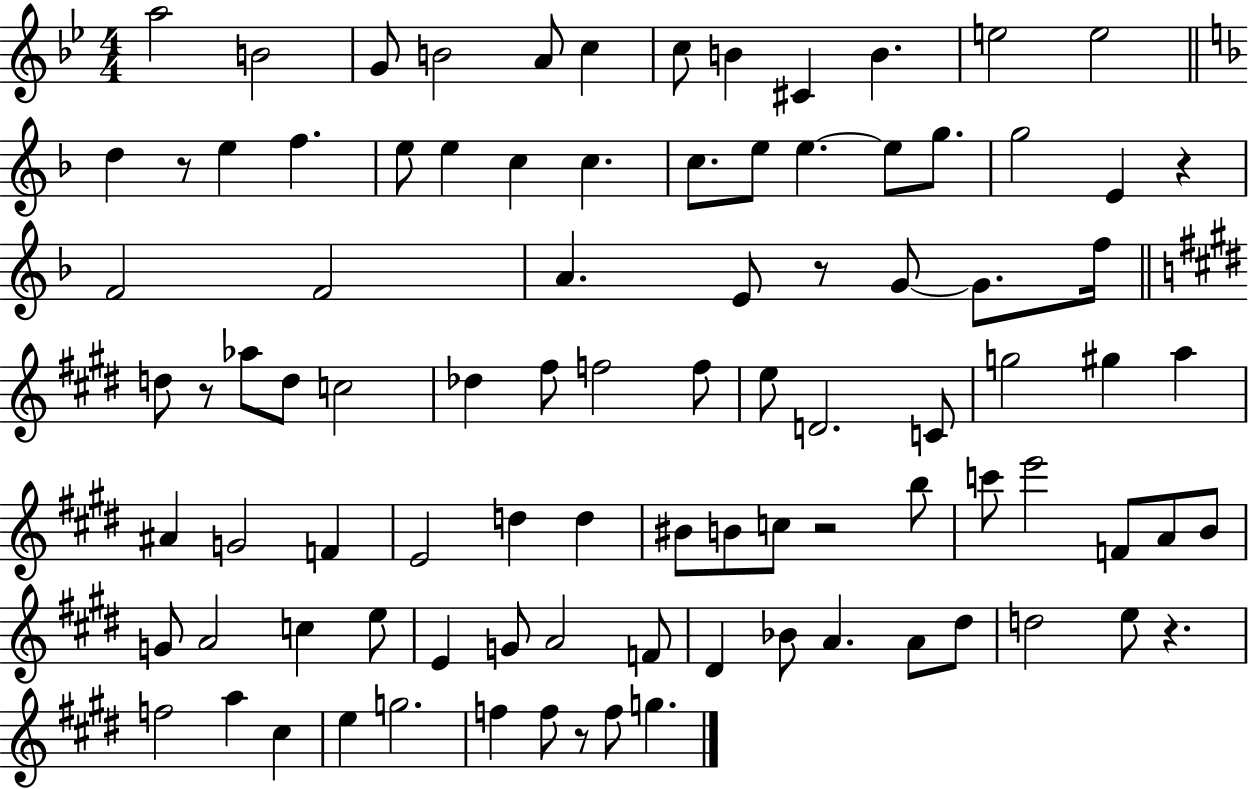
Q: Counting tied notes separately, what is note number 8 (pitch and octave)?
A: B4